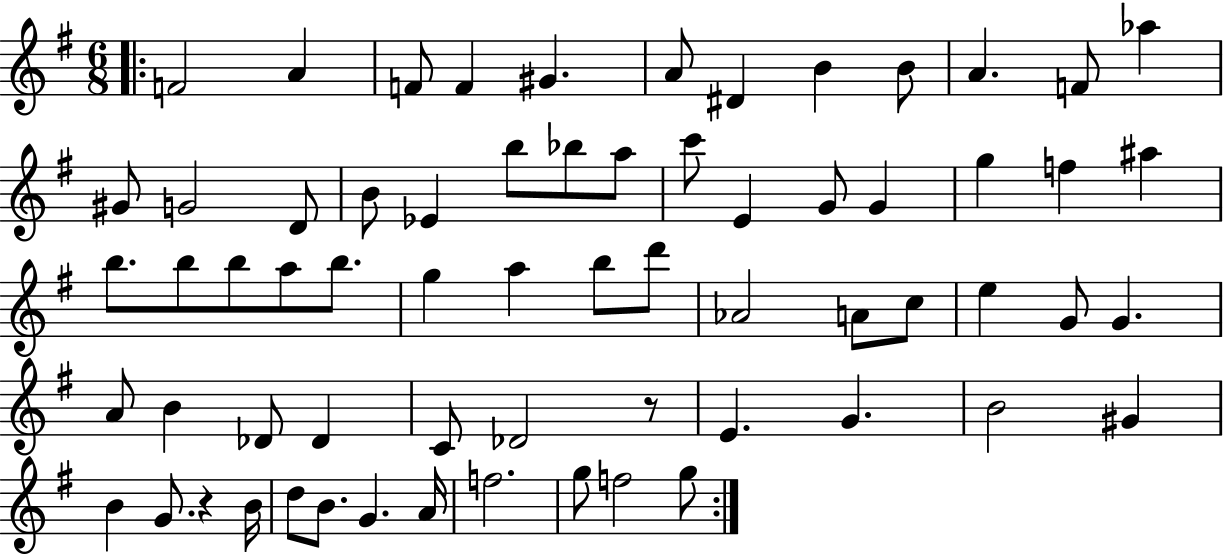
X:1
T:
M:6/8
L:1/8
K:G
|: =F4 A2 | =F =F2 ^G3 | A ^D2 B2 B | A3 =F _a2 |
^G =G4 D | B _E2 b _b a | c' E2 G G2 | g2 =f2 ^a2 |
b3/2 b b a b3/2 | g2 a2 b d' | _A4 =A c | e2 G G3 |
A B2 _D _D2 | C _D4 z | E3 G3 | B4 ^G2 |
B2 G3/2 z2 B/2 | d B3/2 G3 A/2 | =f6 | g =f4 g :|